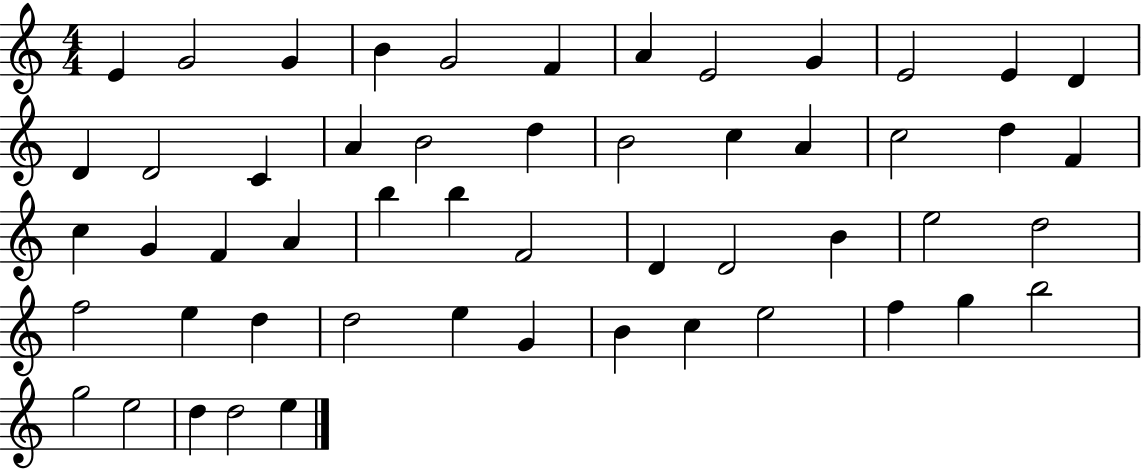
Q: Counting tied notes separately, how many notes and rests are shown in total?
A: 53